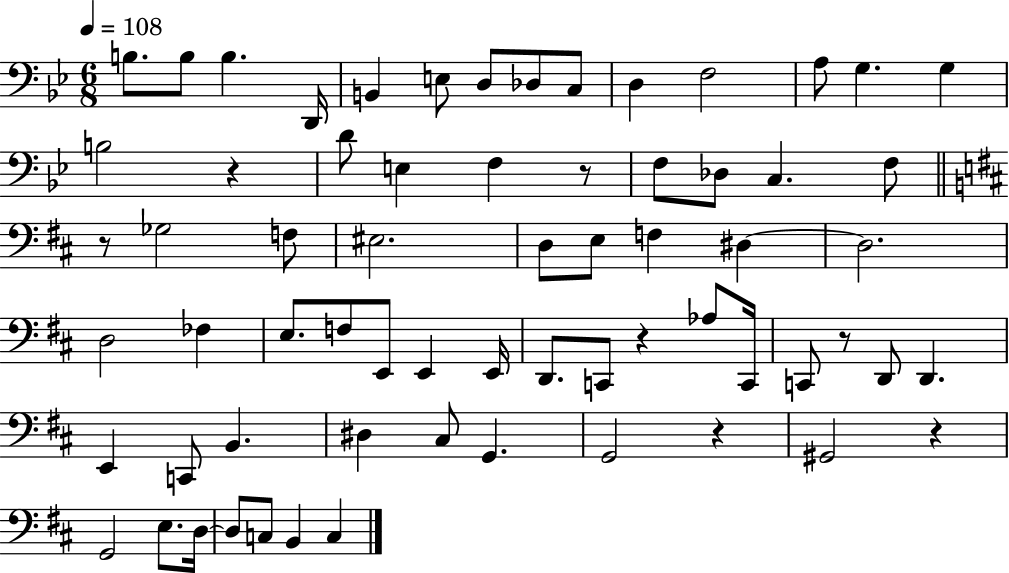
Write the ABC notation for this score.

X:1
T:
M:6/8
L:1/8
Q:1/4=108
K:Bb clef=bass
=B,3/2 =B, =B,3 D,,/2 | =B,,2 =E, D, _D, C, | D,2 F,4 | A, G,3 G,2 |
=B,4 z2 | D =E,2 F,2 z | F, _D, C,3 F, ||
K:Bm clef=bass
z _G,4 =F, | ^E,6 | D, E, =F,2 ^D,2- | ^D,6 |
D,4 _F,2 | E,3/2 =F, E,, E,,2 E,,/2 | D,,3/2 =C,, z2 _A, =C,,/2 | =C,, z D,, D,,3 |
E,,2 =C,, B,,3 | ^D,2 C, G,,3 | G,,4 z2 | ^G,,4 z2 |
G,,4 E,3/2 D,/2- | D, =C, B,,2 =C,2 |]